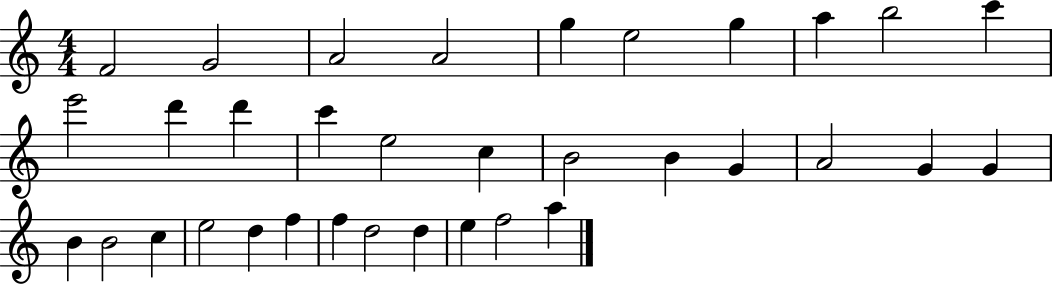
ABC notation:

X:1
T:
M:4/4
L:1/8
K:C
F4 G4 | A4 A4 | g2 e4 g2 | a2 b4 c'2 |
e'4 d'2 d'2 | c'2 e4 c2 | B4 B2 G2 | A4 G2 G2 |
B2 B4 c2 | e4 d2 f2 | f2 d4 d2 | e2 f4 a2 |]